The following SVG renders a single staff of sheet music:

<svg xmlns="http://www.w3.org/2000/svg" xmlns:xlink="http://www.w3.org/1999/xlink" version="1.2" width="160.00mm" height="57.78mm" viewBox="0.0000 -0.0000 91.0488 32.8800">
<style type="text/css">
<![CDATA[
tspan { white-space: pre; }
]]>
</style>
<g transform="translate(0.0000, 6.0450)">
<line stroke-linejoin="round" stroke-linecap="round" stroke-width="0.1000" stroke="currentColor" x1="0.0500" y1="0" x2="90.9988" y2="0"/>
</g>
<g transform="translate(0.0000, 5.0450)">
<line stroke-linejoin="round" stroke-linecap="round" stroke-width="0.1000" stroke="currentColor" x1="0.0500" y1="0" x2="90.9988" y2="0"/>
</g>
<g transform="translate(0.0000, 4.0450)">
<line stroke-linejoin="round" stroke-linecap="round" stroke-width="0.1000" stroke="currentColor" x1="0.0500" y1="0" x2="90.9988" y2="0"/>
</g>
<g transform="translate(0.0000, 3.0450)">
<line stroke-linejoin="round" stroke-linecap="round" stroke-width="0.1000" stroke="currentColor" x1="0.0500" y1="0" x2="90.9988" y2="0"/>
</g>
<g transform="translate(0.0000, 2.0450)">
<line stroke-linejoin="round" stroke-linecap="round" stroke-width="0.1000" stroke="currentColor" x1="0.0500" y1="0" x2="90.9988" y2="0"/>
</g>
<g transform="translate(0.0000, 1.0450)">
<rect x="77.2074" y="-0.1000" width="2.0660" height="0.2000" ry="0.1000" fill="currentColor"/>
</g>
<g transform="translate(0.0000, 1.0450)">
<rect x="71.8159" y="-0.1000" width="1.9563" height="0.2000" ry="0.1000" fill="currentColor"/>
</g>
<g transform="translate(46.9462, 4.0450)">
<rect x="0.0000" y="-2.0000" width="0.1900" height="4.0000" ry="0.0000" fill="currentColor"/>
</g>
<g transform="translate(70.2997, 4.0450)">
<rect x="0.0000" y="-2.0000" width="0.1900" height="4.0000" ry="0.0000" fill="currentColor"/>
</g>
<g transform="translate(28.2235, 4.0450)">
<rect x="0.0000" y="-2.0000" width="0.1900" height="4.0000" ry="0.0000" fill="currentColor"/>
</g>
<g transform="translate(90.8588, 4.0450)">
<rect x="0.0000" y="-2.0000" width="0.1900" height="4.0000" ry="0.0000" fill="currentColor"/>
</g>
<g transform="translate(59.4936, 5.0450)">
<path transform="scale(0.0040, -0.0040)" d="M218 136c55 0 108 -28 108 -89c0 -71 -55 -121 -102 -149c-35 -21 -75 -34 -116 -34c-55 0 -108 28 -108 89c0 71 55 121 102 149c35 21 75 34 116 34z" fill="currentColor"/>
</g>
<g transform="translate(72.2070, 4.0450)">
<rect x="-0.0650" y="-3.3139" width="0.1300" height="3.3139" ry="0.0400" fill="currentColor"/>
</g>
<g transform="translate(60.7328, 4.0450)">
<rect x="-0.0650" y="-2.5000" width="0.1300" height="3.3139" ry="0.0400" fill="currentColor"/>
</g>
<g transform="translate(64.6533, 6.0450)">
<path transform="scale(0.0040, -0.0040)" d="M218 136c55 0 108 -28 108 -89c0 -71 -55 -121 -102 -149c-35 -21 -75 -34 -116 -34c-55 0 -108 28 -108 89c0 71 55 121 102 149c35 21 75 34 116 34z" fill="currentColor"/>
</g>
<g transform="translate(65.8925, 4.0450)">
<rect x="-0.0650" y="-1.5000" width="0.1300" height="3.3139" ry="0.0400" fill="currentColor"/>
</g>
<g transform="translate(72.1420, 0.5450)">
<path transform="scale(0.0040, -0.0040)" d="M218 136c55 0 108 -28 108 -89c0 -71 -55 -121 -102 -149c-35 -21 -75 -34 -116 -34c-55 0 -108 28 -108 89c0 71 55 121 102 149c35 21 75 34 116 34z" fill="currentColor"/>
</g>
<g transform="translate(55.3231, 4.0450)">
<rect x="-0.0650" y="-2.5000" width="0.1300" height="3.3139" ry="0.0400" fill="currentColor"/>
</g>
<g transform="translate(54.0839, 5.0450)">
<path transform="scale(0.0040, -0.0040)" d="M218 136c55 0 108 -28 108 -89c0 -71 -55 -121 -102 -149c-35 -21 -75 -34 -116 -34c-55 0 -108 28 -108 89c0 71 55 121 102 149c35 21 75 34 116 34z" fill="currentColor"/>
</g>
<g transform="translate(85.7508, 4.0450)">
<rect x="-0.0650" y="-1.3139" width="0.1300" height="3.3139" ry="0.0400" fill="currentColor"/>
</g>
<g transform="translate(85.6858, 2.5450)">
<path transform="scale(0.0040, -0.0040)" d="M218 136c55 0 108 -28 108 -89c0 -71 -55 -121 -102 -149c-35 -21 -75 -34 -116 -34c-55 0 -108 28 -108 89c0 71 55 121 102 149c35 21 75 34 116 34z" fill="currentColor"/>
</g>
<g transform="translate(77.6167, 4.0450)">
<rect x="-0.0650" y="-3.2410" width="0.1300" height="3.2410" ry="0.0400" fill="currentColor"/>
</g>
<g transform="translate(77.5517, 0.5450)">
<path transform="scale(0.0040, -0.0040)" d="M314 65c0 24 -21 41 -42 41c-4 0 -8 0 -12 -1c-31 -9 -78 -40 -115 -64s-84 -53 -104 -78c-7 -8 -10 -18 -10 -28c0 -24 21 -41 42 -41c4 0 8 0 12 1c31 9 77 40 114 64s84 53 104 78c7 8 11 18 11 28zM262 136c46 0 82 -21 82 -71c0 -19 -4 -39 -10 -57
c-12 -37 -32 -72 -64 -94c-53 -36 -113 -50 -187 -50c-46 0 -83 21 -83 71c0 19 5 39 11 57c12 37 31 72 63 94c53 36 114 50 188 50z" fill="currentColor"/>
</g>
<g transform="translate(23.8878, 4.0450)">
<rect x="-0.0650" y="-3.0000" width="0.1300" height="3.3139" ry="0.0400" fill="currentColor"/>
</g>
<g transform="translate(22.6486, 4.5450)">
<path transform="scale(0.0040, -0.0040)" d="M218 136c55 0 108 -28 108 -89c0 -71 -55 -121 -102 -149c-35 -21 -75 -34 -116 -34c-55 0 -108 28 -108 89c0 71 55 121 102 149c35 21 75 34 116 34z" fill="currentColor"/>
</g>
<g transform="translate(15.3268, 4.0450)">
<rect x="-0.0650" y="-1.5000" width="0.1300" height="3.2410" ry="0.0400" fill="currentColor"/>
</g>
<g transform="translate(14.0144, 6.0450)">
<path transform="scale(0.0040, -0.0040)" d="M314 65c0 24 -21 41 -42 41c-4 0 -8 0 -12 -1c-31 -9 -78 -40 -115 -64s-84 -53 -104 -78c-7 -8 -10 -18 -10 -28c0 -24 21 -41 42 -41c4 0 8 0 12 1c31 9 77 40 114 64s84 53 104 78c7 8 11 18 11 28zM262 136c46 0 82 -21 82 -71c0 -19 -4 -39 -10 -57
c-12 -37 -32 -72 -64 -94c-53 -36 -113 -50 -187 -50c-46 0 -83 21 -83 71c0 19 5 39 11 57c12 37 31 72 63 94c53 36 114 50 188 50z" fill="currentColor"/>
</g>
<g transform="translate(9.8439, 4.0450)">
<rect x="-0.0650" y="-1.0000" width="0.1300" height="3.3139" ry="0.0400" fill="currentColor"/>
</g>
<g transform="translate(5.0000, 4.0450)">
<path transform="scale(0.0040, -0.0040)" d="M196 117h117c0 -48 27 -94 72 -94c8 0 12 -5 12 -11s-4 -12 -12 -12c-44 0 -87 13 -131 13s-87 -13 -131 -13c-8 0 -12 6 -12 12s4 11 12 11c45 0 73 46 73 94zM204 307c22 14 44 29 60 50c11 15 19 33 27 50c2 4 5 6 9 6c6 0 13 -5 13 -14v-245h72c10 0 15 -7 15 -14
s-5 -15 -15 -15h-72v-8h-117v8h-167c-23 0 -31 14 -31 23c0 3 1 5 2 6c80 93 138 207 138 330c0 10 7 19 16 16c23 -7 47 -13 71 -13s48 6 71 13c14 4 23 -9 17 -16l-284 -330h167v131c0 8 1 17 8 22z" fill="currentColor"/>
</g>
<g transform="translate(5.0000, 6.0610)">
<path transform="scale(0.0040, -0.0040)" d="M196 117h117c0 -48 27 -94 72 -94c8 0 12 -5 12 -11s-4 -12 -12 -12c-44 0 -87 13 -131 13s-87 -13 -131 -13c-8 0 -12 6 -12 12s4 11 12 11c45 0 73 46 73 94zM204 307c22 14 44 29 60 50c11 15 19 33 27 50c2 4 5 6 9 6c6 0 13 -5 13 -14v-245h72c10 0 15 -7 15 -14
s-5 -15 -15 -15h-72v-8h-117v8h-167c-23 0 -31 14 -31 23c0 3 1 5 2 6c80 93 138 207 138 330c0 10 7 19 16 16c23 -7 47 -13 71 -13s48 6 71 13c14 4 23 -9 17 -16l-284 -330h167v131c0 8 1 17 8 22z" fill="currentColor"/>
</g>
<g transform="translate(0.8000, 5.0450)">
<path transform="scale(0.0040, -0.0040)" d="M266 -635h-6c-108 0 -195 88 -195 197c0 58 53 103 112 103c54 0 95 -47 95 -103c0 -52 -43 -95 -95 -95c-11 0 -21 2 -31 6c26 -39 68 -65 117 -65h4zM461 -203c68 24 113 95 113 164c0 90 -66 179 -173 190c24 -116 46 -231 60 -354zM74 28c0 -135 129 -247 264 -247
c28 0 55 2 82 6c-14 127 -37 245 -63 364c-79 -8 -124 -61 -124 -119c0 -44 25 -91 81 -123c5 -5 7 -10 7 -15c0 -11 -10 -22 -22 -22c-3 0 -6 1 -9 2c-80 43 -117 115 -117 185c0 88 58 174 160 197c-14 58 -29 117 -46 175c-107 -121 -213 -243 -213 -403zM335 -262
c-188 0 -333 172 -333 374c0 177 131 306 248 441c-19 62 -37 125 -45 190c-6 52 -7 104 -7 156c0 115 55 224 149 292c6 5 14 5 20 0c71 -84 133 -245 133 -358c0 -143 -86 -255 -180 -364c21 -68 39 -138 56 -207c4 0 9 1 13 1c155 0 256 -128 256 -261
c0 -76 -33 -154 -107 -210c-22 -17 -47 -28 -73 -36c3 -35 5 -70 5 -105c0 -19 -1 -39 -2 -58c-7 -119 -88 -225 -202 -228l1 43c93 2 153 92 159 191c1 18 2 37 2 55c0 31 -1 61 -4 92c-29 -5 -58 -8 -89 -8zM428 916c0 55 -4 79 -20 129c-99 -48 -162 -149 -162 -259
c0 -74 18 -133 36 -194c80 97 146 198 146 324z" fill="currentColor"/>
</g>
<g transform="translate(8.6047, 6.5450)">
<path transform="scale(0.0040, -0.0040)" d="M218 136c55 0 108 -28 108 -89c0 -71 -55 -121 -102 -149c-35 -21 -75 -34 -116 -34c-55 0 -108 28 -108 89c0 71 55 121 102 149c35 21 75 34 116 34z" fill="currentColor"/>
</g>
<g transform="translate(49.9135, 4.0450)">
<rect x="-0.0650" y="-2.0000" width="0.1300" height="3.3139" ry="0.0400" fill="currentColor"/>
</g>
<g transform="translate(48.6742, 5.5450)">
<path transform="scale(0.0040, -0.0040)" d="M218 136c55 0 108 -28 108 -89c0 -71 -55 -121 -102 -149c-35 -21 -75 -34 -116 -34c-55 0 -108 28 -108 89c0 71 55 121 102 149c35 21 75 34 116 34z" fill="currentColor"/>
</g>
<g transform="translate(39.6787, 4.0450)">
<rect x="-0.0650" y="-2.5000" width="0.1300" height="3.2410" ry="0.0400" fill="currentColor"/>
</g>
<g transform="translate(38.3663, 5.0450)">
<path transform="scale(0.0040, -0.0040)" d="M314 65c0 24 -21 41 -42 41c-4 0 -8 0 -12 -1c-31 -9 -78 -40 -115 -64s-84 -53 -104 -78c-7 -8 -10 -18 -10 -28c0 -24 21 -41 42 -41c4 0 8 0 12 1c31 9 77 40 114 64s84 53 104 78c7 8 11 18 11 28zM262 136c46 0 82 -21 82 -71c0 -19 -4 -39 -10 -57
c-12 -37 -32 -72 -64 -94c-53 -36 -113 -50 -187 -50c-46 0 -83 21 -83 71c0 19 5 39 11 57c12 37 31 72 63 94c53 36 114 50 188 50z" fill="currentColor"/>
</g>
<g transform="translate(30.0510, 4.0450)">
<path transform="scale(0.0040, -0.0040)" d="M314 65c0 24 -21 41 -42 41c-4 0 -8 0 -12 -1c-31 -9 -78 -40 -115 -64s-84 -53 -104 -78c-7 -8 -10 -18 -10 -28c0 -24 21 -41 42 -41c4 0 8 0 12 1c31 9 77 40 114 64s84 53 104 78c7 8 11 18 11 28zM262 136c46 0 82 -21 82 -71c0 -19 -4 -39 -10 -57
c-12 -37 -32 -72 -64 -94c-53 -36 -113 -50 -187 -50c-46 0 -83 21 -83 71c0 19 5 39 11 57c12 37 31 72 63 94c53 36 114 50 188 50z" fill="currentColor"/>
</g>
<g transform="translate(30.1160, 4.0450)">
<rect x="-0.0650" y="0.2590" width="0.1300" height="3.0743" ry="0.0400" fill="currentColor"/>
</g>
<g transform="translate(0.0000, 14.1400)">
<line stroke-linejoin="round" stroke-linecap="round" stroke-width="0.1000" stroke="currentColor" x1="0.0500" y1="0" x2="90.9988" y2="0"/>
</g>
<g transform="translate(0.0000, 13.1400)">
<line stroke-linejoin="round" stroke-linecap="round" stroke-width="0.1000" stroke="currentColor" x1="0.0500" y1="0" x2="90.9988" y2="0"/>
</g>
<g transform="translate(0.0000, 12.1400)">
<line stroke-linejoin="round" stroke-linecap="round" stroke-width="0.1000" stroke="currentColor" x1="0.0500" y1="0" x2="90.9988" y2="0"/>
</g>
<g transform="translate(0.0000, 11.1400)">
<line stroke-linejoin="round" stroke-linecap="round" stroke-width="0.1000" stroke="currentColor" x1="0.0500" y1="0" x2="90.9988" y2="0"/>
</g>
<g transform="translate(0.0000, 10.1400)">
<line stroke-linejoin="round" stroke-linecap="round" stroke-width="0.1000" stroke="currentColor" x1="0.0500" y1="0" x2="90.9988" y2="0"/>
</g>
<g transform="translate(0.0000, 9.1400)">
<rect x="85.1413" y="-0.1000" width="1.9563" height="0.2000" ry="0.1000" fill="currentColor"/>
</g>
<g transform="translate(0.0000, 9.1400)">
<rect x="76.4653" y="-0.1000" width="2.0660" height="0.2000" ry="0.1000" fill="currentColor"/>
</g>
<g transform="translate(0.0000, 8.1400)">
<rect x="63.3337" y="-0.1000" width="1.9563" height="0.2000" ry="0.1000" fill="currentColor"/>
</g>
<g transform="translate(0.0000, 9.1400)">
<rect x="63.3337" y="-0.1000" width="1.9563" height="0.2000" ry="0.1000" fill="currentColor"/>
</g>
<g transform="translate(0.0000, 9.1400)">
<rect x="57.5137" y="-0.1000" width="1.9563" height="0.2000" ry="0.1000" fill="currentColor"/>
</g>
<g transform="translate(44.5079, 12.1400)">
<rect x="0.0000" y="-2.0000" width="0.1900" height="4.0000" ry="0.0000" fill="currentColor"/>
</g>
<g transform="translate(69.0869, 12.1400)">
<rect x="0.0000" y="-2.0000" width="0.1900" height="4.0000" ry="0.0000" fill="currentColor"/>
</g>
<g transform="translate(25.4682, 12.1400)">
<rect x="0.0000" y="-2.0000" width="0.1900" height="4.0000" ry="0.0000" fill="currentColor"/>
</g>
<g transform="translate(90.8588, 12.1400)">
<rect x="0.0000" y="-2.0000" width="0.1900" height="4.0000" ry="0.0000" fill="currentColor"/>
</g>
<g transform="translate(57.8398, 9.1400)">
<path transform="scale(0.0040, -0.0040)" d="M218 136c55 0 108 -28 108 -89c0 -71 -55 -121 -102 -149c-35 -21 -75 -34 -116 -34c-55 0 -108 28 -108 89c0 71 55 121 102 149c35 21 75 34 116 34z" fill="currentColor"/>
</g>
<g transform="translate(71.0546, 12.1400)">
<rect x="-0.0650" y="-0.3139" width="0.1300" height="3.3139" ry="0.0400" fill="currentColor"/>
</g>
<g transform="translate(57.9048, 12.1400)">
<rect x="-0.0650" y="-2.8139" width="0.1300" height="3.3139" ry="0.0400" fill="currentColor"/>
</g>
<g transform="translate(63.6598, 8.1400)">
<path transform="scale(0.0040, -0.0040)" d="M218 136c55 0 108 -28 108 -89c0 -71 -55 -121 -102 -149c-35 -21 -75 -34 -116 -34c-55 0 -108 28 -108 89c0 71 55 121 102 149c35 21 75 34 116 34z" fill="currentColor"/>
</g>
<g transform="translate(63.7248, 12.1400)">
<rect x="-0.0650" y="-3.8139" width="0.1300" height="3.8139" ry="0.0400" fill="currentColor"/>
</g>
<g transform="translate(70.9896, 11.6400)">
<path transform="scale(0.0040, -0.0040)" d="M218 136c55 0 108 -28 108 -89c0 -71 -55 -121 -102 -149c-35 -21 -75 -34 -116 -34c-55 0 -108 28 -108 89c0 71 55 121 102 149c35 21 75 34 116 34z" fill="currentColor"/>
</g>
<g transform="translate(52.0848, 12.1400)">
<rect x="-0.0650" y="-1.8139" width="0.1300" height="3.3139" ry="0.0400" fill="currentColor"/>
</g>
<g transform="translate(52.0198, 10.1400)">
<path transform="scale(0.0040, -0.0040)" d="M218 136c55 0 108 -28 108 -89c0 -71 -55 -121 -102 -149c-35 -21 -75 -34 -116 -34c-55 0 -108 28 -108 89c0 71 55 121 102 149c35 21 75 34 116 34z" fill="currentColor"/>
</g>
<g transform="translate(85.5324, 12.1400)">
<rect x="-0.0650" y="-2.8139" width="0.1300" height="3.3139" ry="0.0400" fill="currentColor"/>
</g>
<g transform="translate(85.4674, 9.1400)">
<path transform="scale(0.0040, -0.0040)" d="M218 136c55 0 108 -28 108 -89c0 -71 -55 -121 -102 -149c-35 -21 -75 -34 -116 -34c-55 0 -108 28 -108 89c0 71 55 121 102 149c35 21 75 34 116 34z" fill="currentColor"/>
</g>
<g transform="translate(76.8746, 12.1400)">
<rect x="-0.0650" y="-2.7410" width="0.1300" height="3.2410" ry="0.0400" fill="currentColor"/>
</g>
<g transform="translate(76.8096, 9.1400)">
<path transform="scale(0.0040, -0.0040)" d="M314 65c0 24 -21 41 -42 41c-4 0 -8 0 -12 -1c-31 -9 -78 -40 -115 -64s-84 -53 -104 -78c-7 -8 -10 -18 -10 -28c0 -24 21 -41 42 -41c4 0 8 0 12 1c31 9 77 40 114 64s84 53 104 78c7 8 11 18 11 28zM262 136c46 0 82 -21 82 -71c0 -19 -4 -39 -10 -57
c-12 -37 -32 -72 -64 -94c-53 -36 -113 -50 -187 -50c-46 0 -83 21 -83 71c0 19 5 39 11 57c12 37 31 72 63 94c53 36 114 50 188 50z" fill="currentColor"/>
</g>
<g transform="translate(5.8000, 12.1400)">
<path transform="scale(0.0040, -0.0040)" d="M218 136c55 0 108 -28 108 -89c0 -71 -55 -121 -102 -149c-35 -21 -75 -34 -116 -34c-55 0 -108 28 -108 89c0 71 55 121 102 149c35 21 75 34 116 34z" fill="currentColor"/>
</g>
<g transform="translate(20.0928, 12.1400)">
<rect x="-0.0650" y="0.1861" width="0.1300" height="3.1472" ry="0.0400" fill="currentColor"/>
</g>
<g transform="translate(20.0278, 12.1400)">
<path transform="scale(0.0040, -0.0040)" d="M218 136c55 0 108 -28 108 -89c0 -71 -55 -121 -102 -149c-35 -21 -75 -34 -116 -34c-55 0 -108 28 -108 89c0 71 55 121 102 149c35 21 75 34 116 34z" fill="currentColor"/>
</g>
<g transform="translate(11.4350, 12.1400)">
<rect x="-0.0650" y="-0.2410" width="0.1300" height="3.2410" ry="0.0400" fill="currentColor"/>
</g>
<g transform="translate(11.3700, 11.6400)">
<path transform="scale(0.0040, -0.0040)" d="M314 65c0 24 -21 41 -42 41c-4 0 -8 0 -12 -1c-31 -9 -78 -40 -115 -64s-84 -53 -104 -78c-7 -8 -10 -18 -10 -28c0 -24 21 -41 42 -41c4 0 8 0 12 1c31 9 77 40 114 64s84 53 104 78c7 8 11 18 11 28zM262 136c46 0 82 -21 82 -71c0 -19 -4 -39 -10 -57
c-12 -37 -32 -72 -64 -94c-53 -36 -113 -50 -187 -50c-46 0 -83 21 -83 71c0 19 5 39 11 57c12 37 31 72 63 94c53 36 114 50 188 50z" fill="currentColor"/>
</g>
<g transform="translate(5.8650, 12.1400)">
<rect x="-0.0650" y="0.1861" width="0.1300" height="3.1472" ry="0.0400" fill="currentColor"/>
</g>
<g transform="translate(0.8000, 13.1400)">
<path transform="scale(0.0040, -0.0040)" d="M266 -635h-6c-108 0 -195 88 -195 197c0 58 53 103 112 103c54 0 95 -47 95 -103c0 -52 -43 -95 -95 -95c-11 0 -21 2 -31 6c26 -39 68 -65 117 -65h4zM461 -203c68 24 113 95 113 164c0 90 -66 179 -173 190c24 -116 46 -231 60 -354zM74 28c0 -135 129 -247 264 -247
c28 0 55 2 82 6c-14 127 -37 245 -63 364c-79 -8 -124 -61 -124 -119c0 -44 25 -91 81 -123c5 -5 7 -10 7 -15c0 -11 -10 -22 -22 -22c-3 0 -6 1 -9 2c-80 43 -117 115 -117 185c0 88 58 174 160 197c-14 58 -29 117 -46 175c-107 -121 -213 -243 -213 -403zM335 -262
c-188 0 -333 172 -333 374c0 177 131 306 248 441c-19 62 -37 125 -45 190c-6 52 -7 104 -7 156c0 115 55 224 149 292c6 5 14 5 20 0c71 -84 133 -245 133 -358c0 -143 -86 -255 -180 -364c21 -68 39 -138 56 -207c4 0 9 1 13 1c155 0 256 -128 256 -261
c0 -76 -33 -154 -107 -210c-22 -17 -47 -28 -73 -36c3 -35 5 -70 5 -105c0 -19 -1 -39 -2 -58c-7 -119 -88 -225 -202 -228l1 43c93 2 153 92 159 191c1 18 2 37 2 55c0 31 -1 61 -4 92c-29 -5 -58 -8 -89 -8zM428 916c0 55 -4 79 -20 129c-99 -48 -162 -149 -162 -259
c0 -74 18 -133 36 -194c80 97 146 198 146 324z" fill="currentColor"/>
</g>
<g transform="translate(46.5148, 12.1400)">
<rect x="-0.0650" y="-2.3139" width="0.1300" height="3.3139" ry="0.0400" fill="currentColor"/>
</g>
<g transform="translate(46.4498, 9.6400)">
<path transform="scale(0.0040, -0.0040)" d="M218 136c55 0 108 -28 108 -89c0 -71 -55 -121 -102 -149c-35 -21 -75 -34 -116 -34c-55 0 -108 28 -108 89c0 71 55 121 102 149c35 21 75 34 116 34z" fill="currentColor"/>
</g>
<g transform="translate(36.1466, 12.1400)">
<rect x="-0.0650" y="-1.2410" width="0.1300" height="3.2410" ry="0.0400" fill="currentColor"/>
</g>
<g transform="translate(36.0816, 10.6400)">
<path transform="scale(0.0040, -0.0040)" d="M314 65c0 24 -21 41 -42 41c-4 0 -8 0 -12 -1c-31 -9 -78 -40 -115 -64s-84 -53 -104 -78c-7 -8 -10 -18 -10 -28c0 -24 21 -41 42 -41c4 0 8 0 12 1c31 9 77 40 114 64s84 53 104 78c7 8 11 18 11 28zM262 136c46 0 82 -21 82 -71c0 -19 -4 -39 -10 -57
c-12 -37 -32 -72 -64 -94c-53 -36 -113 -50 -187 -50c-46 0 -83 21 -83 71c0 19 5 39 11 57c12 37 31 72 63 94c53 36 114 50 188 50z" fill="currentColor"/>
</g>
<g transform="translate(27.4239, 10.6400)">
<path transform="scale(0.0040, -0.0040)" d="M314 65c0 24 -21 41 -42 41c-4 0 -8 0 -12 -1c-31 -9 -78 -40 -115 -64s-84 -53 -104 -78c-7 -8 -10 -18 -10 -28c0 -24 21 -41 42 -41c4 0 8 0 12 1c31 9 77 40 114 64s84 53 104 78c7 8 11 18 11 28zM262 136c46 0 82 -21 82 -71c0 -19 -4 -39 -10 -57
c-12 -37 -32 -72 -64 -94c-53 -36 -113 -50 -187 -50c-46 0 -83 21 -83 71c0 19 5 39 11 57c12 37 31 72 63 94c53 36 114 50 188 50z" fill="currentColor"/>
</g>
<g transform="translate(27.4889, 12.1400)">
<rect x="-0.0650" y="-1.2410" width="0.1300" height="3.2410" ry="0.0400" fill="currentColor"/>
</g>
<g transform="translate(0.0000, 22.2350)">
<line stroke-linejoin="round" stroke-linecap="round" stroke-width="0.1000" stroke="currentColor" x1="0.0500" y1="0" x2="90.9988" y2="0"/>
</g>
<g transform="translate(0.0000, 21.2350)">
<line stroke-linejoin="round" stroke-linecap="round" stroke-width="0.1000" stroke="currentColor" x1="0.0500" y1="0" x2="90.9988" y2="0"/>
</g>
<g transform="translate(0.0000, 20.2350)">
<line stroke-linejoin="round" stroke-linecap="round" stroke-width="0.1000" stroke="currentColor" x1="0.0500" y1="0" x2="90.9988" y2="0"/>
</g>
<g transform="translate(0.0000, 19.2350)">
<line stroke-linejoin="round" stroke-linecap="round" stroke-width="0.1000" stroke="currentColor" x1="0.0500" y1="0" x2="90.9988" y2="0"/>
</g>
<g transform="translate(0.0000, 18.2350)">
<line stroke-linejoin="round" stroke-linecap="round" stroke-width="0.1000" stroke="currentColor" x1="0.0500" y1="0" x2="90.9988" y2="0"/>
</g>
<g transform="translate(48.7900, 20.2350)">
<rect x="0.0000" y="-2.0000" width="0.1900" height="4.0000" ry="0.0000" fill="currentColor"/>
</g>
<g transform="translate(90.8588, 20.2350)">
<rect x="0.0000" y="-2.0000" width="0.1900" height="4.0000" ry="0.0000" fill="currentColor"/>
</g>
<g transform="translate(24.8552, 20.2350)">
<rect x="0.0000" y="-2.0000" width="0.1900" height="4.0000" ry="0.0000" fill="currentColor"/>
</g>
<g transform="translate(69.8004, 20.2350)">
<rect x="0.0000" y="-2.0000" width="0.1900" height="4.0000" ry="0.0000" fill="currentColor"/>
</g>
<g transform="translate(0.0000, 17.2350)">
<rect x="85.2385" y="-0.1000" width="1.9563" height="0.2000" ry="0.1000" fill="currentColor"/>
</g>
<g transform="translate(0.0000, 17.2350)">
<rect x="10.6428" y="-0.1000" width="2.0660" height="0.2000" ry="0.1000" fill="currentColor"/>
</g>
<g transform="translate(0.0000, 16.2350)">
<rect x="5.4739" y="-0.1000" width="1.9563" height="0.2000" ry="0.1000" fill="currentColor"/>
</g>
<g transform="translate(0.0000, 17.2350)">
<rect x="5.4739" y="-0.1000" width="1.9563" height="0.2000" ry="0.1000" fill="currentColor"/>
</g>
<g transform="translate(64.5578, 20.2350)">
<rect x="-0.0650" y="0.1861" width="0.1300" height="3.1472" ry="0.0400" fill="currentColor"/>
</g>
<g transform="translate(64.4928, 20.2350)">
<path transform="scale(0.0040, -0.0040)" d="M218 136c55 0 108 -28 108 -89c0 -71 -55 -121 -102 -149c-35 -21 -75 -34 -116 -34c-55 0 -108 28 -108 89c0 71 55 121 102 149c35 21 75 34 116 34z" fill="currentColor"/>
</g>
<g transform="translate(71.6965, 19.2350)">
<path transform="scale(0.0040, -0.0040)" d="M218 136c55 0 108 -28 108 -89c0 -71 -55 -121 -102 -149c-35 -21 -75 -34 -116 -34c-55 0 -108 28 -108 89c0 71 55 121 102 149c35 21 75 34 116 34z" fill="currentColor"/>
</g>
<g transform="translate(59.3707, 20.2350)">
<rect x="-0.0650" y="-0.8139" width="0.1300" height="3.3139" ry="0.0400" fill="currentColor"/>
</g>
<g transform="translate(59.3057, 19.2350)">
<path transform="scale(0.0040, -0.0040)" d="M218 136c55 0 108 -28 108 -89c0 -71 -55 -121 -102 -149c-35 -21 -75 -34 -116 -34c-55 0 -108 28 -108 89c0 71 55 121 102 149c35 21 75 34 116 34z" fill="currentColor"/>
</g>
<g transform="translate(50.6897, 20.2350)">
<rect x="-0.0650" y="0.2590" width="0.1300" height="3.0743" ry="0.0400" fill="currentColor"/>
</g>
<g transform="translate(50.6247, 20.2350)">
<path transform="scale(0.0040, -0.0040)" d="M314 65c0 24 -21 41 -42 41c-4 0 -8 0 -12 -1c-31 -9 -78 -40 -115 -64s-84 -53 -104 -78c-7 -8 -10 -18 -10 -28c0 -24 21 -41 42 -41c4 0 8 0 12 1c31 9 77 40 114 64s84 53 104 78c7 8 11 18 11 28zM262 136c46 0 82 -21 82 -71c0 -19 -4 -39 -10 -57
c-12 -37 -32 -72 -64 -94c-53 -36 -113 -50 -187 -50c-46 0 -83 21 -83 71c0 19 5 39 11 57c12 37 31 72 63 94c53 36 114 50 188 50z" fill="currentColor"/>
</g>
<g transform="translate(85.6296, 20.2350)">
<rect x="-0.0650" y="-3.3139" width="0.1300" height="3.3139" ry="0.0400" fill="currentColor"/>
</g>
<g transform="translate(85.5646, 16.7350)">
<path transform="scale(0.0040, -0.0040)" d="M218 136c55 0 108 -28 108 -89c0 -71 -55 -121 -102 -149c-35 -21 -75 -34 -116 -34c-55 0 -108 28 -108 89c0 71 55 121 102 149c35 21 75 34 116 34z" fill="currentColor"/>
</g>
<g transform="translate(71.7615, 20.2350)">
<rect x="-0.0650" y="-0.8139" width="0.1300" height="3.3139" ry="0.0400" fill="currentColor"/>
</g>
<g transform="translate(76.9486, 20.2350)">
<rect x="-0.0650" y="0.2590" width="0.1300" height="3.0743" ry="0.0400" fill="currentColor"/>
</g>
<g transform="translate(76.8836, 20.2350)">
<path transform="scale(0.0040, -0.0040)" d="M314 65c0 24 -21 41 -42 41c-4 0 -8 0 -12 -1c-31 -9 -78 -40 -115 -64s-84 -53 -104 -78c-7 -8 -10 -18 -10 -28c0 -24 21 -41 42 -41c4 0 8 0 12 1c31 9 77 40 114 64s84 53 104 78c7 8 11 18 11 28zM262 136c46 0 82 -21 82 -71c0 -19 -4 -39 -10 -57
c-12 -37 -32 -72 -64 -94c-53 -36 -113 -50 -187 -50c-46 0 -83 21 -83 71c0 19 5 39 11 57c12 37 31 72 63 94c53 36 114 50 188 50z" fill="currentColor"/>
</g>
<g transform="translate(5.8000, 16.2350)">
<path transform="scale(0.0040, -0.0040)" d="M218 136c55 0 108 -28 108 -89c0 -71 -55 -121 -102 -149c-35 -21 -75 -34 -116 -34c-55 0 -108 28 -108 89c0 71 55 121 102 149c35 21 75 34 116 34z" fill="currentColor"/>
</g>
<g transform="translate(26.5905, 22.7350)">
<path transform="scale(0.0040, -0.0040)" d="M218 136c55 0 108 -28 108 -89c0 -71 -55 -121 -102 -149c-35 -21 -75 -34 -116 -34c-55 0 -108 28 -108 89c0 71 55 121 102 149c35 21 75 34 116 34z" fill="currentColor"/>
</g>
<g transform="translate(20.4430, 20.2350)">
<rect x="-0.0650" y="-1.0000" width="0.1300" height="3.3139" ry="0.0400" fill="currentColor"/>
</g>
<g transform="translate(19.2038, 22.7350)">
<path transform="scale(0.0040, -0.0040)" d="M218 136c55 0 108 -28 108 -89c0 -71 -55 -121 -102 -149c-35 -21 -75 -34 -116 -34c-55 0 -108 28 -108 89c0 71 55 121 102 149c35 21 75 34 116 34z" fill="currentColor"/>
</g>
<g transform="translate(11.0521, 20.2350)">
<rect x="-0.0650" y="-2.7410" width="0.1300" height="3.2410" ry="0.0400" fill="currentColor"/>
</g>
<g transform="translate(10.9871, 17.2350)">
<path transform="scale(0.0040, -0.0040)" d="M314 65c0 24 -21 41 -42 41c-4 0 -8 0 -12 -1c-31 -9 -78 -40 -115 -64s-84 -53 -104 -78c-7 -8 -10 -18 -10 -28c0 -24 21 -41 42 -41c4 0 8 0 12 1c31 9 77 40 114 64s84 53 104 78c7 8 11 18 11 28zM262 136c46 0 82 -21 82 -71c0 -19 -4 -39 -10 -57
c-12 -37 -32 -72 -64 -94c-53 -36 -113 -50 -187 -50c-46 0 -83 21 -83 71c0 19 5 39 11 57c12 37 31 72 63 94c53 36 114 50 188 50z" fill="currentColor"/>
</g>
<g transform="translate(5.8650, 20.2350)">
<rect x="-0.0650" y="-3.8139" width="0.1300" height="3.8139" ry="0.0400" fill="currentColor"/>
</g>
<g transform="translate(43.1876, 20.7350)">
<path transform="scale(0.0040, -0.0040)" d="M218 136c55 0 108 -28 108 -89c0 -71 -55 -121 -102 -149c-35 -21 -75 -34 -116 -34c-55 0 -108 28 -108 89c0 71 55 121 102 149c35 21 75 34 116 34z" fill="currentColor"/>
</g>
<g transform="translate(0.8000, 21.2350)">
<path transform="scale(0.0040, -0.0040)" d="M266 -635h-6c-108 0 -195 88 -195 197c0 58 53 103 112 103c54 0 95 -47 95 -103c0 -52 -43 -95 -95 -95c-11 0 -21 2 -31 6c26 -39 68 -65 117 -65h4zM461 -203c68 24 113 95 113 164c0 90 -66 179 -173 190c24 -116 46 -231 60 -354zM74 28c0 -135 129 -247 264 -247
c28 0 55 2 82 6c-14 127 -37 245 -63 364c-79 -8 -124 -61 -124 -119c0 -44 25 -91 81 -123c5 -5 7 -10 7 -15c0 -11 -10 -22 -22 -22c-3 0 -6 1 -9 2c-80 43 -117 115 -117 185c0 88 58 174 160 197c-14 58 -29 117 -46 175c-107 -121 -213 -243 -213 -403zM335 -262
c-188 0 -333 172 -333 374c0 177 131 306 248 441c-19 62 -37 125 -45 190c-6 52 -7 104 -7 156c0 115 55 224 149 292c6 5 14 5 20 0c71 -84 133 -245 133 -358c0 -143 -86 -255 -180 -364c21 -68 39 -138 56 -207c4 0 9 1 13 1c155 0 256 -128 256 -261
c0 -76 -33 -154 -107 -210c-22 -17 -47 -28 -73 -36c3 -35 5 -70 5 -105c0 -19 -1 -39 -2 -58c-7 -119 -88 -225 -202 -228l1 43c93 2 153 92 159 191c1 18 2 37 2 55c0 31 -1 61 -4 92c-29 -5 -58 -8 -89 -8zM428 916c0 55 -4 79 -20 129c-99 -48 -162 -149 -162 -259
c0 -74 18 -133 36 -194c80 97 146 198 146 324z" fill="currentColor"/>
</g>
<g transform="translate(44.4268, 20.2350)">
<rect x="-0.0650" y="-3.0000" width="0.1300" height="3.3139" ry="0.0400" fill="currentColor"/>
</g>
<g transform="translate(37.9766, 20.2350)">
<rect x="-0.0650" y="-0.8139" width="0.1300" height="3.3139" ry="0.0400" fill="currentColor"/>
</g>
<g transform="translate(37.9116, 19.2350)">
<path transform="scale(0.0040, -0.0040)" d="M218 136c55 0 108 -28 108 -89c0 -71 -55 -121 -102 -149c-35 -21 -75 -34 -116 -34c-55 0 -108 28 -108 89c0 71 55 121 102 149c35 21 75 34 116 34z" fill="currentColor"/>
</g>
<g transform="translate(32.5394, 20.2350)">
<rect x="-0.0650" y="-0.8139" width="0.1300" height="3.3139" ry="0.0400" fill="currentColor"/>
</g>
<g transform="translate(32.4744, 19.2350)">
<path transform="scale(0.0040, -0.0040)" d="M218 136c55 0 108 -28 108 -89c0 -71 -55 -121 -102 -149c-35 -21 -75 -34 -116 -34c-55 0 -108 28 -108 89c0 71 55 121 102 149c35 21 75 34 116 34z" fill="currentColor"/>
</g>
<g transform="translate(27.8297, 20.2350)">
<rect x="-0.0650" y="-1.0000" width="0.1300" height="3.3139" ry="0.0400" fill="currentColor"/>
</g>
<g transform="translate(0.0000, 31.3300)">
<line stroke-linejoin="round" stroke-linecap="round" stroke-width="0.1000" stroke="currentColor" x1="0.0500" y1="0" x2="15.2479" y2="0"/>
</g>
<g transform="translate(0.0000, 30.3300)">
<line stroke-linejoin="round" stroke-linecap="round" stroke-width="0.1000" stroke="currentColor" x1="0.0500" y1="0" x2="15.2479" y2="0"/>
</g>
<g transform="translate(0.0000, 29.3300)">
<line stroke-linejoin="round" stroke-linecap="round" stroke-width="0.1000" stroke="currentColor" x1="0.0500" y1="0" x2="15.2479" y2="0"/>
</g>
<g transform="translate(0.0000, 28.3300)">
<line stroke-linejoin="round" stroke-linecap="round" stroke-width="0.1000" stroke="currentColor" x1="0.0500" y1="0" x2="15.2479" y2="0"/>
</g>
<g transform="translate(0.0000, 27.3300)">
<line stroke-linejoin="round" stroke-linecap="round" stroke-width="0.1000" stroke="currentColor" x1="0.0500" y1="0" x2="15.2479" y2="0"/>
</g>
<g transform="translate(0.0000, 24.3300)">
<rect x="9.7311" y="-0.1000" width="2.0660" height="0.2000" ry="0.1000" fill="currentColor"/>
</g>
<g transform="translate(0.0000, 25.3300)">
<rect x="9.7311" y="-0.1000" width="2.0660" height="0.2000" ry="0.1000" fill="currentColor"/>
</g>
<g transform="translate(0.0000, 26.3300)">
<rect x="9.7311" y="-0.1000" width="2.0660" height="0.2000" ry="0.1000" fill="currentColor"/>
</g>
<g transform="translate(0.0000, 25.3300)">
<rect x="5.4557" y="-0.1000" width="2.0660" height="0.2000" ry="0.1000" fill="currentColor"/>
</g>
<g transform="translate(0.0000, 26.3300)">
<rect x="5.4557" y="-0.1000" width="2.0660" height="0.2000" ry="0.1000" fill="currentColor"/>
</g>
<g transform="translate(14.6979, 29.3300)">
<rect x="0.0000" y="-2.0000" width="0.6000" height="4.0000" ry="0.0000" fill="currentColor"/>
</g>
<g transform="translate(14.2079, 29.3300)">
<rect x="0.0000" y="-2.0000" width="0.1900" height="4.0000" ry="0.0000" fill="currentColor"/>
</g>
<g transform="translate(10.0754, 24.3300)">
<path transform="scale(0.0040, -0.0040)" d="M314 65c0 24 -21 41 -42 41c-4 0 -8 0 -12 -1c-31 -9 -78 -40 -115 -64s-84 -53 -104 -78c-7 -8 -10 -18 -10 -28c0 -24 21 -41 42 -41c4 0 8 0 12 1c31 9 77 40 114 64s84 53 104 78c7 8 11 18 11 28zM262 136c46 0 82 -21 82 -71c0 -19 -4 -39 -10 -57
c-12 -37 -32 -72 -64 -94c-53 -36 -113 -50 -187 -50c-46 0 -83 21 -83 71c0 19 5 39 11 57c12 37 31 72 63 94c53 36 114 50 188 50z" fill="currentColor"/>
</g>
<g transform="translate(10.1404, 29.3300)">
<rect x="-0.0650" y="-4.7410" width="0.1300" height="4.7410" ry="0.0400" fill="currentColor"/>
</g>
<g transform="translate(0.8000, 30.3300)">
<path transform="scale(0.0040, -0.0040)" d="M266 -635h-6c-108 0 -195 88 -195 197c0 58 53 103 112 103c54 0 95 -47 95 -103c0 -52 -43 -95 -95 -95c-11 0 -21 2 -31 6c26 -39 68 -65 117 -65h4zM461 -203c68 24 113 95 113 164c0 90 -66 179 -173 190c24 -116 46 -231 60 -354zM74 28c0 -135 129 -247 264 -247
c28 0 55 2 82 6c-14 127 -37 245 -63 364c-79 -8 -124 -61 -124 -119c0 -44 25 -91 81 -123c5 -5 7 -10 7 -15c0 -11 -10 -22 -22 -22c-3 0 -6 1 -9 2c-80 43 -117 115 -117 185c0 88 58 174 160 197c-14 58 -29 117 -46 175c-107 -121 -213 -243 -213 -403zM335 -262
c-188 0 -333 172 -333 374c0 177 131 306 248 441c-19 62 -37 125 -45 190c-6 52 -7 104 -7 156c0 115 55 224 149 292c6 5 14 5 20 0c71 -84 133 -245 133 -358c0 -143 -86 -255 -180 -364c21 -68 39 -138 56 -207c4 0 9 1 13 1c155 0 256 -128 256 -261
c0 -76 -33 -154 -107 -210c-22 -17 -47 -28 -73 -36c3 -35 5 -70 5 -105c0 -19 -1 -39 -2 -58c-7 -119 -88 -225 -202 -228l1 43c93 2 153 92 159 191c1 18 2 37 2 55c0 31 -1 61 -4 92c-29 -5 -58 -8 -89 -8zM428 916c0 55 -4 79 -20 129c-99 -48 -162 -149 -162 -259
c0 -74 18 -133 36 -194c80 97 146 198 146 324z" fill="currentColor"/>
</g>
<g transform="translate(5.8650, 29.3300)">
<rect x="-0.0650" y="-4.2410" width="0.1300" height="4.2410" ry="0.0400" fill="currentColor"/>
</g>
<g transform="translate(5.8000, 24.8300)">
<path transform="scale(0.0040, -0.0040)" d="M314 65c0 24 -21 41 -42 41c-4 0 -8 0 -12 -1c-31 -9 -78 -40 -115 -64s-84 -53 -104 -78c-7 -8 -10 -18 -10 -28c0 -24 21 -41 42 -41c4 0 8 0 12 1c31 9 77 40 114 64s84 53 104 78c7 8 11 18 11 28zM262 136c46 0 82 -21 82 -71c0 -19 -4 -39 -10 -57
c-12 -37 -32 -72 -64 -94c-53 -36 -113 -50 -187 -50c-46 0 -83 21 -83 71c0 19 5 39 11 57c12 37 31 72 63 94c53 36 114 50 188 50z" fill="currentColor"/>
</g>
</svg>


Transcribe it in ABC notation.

X:1
T:
M:4/4
L:1/8
K:C
D2 E4 A2 | B4 G4 | F2 G2 G2 E2 | b2 b4 e2 |
B2 c4 B2 | e4 e4 | g2 f2 a2 c'2 | c2 a4 a2 |
c'2 a4 D2 | D2 d2 d2 A2 | B4 d2 B2 | d2 B4 b2 |
d'4 e'4 |]